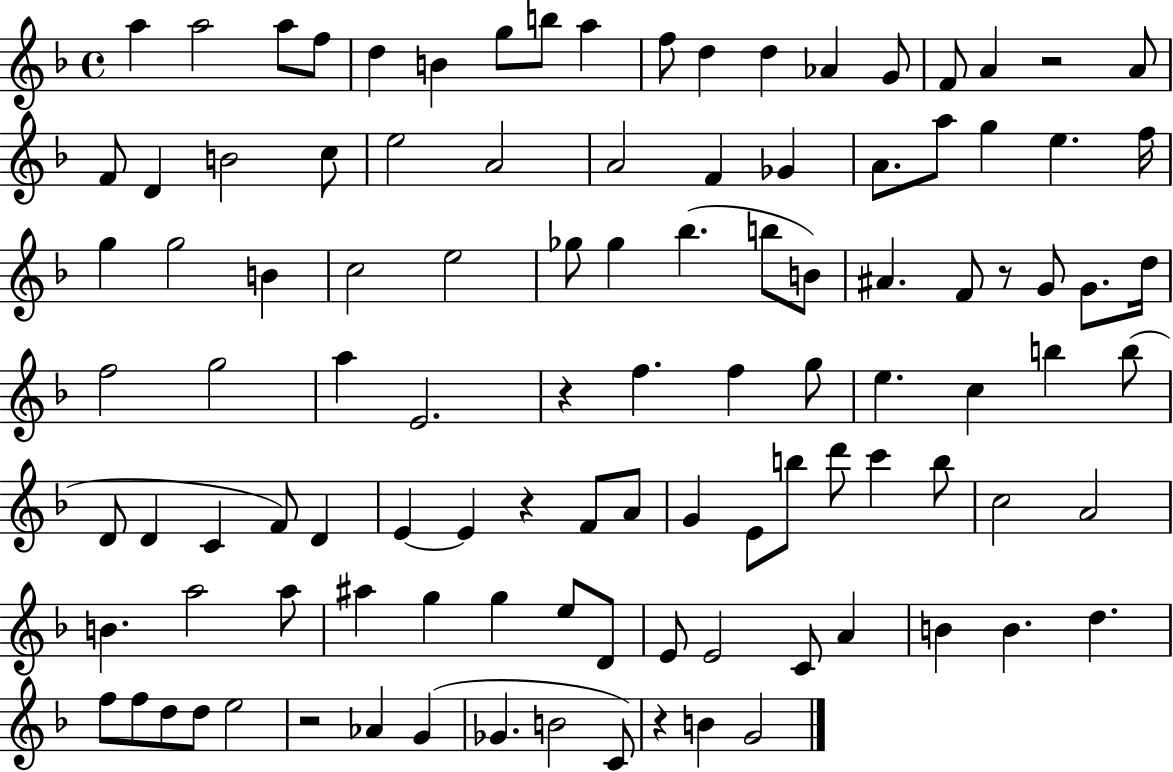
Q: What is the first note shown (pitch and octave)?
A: A5